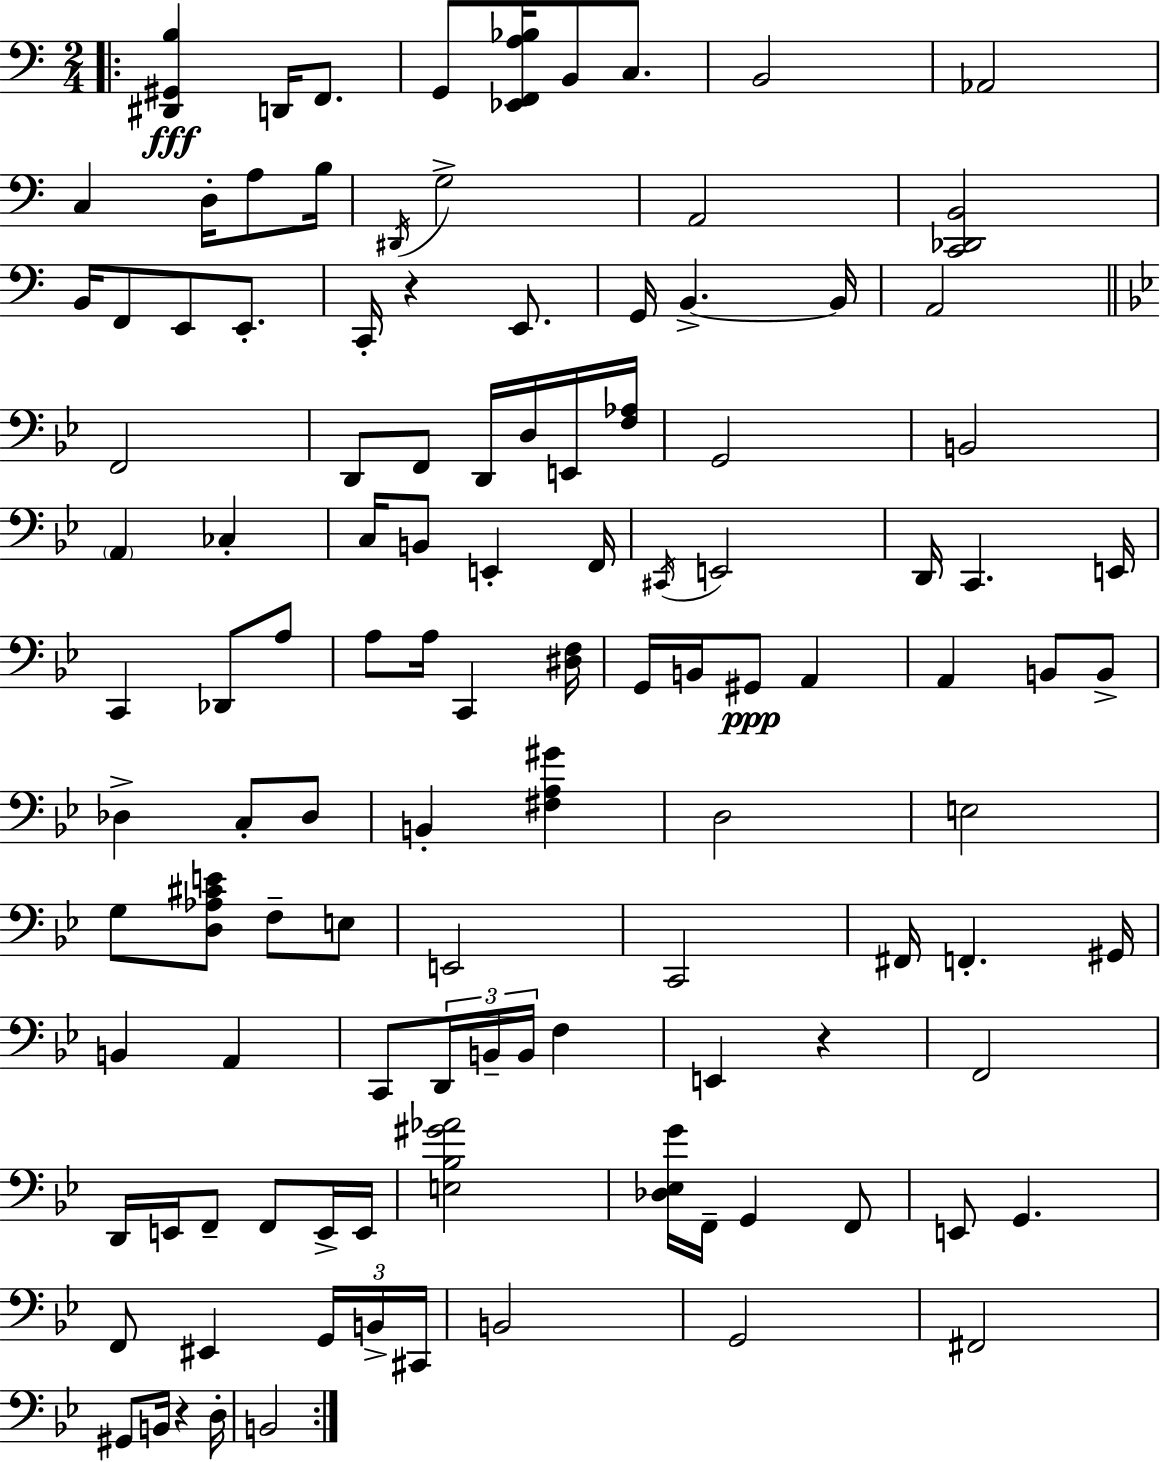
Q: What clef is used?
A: bass